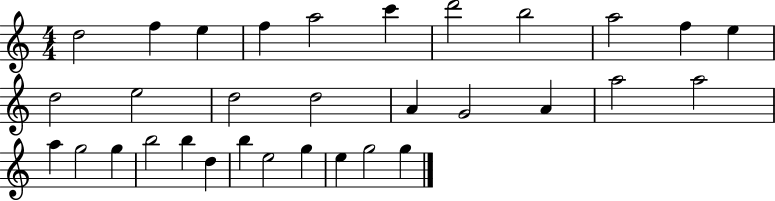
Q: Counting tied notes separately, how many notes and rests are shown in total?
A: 32